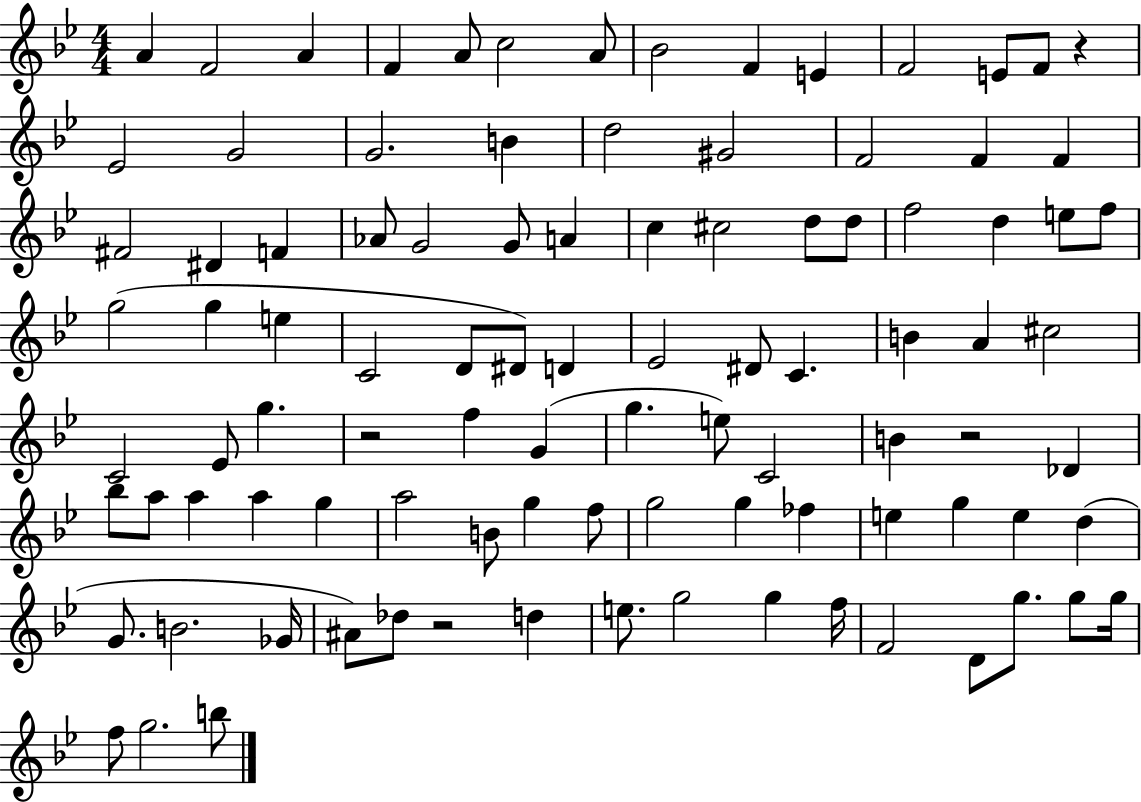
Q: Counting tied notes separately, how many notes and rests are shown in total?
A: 98